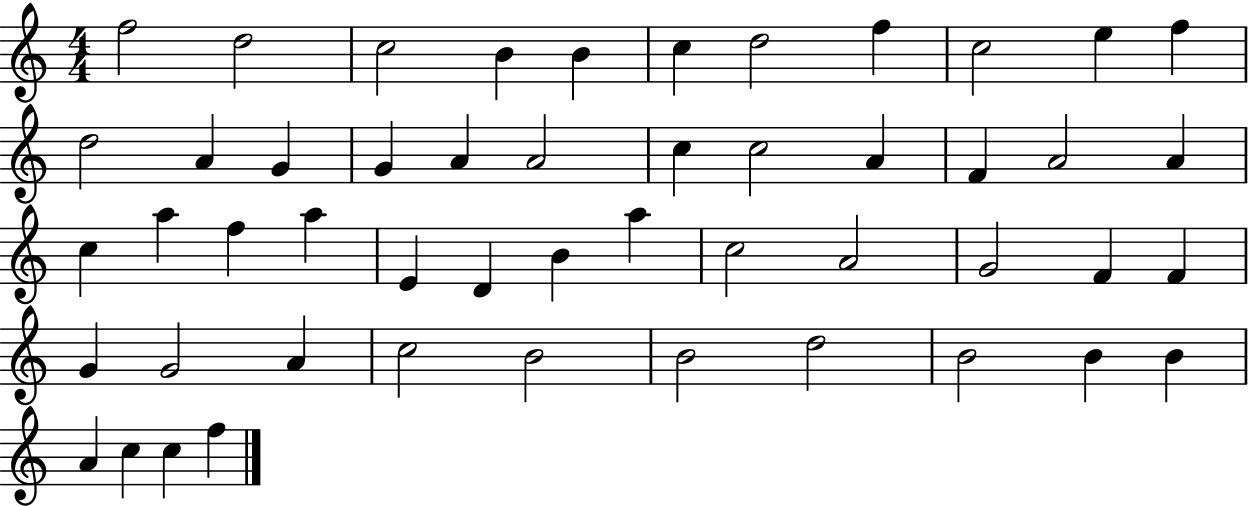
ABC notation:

X:1
T:
M:4/4
L:1/8
K:C
f4 d4 | c4 B2 B2 | c2 d4 f2 | c4 e2 f2 |
d4 A2 G2 | G2 A2 A4 | c2 c4 A2 | F2 A4 A2 |
c2 a2 f2 a2 | E2 D2 B2 a2 | c4 A4 | G4 F2 F2 |
G2 G4 A2 | c4 B4 | B4 d4 | B4 B2 B2 |
A2 c2 c2 f2 |]